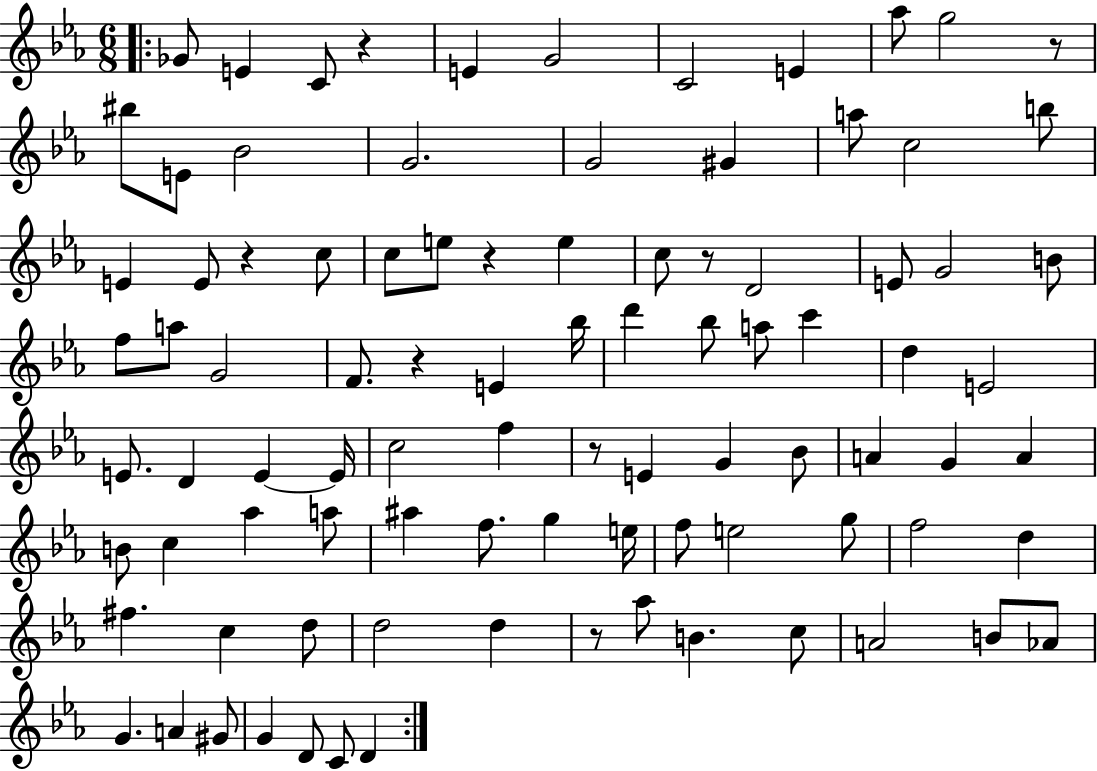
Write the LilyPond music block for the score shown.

{
  \clef treble
  \numericTimeSignature
  \time 6/8
  \key ees \major
  \repeat volta 2 { \bar ".|:" ges'8 e'4 c'8 r4 | e'4 g'2 | c'2 e'4 | aes''8 g''2 r8 | \break bis''8 e'8 bes'2 | g'2. | g'2 gis'4 | a''8 c''2 b''8 | \break e'4 e'8 r4 c''8 | c''8 e''8 r4 e''4 | c''8 r8 d'2 | e'8 g'2 b'8 | \break f''8 a''8 g'2 | f'8. r4 e'4 bes''16 | d'''4 bes''8 a''8 c'''4 | d''4 e'2 | \break e'8. d'4 e'4~ e'16 | c''2 f''4 | r8 e'4 g'4 bes'8 | a'4 g'4 a'4 | \break b'8 c''4 aes''4 a''8 | ais''4 f''8. g''4 e''16 | f''8 e''2 g''8 | f''2 d''4 | \break fis''4. c''4 d''8 | d''2 d''4 | r8 aes''8 b'4. c''8 | a'2 b'8 aes'8 | \break g'4. a'4 gis'8 | g'4 d'8 c'8 d'4 | }
}